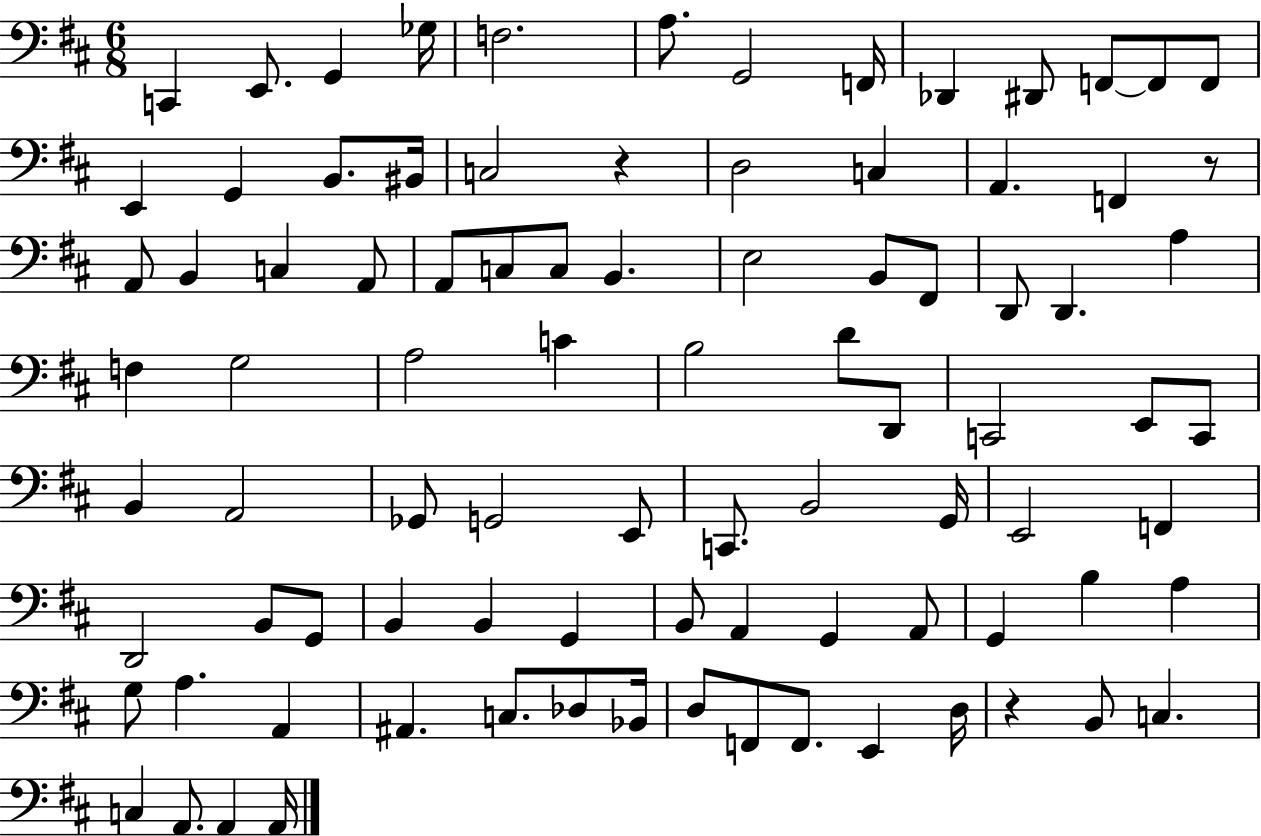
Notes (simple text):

C2/q E2/e. G2/q Gb3/s F3/h. A3/e. G2/h F2/s Db2/q D#2/e F2/e F2/e F2/e E2/q G2/q B2/e. B#2/s C3/h R/q D3/h C3/q A2/q. F2/q R/e A2/e B2/q C3/q A2/e A2/e C3/e C3/e B2/q. E3/h B2/e F#2/e D2/e D2/q. A3/q F3/q G3/h A3/h C4/q B3/h D4/e D2/e C2/h E2/e C2/e B2/q A2/h Gb2/e G2/h E2/e C2/e. B2/h G2/s E2/h F2/q D2/h B2/e G2/e B2/q B2/q G2/q B2/e A2/q G2/q A2/e G2/q B3/q A3/q G3/e A3/q. A2/q A#2/q. C3/e. Db3/e Bb2/s D3/e F2/e F2/e. E2/q D3/s R/q B2/e C3/q. C3/q A2/e. A2/q A2/s